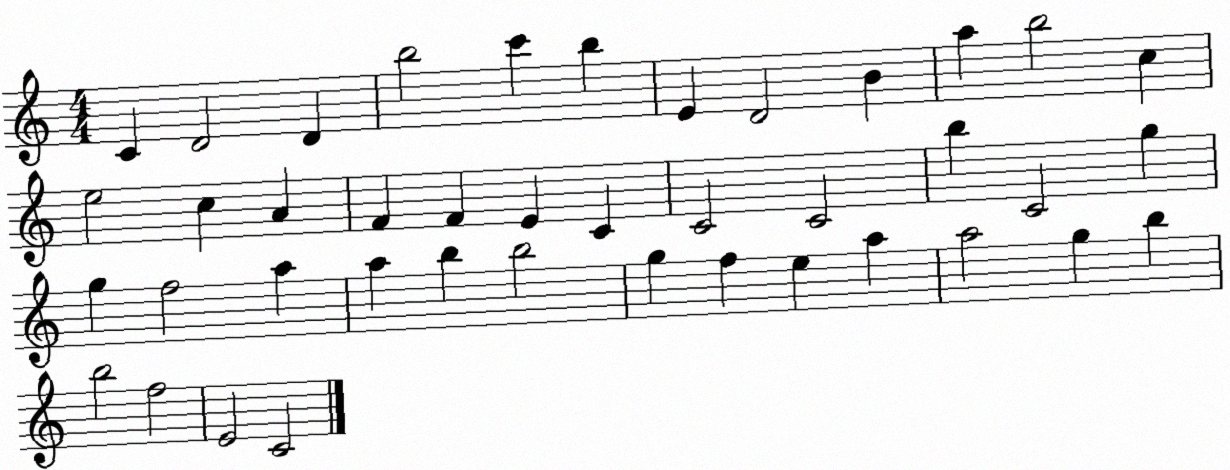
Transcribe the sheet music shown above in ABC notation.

X:1
T:
M:4/4
L:1/8
K:C
C2 D4 D2 | b4 c'2 b2 | E2 D4 B2 | a2 b4 c2 |
e4 c2 A2 | F2 F2 E2 C2 | C4 C4 | b2 C4 g2 |
g2 f4 a2 | a2 b2 b4 | g2 f2 e2 a2 | a4 g2 b2 |
b4 f4 | E4 C4 |]